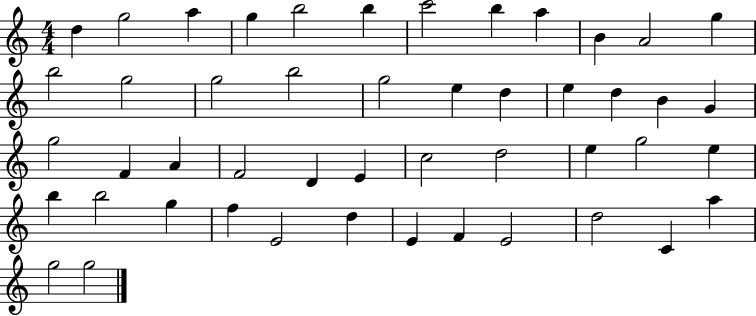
D5/q G5/h A5/q G5/q B5/h B5/q C6/h B5/q A5/q B4/q A4/h G5/q B5/h G5/h G5/h B5/h G5/h E5/q D5/q E5/q D5/q B4/q G4/q G5/h F4/q A4/q F4/h D4/q E4/q C5/h D5/h E5/q G5/h E5/q B5/q B5/h G5/q F5/q E4/h D5/q E4/q F4/q E4/h D5/h C4/q A5/q G5/h G5/h